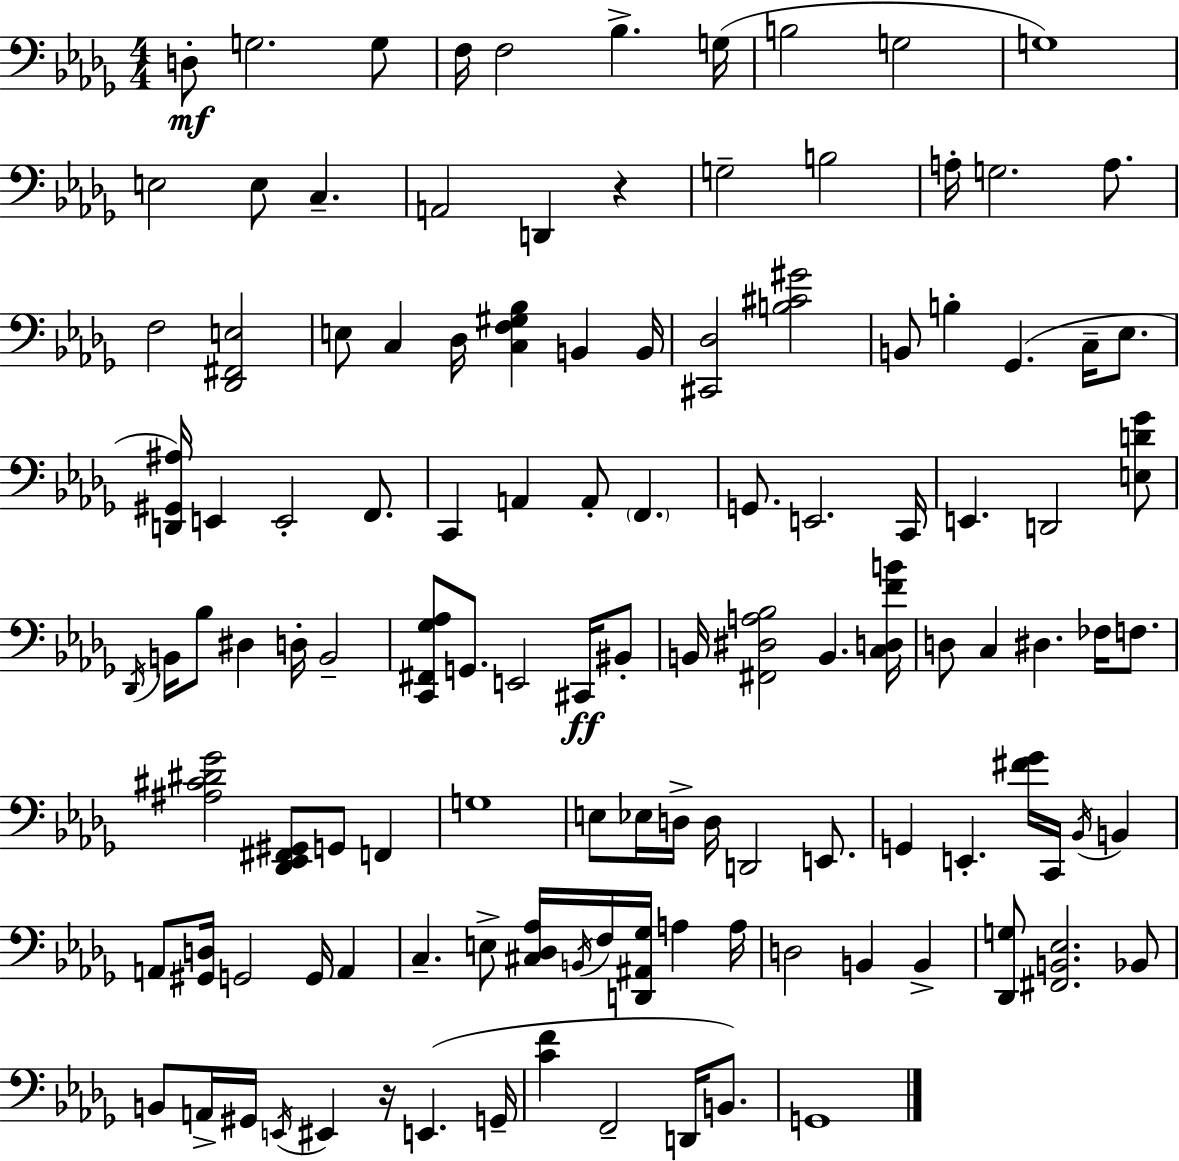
{
  \clef bass
  \numericTimeSignature
  \time 4/4
  \key bes \minor
  d8-.\mf g2. g8 | f16 f2 bes4.-> g16( | b2 g2 | g1) | \break e2 e8 c4.-- | a,2 d,4 r4 | g2-- b2 | a16-. g2. a8. | \break f2 <des, fis, e>2 | e8 c4 des16 <c f gis bes>4 b,4 b,16 | <cis, des>2 <b cis' gis'>2 | b,8 b4-. ges,4.( c16-- ees8. | \break <d, gis, ais>16) e,4 e,2-. f,8. | c,4 a,4 a,8-. \parenthesize f,4. | g,8. e,2. c,16 | e,4. d,2 <e d' ges'>8 | \break \acciaccatura { des,16 } b,16 bes8 dis4 d16-. b,2-- | <c, fis, ges aes>8 g,8. e,2 cis,16\ff bis,8-. | b,16 <fis, dis a bes>2 b,4. <c d f' b'>16 | d8 c4 dis4. fes16 f8. | \break <ais cis' dis' ges'>2 <des, ees, fis, gis,>8 g,8 f,4 | g1 | e8 ees16 d16-> d16 d,2 e,8. | g,4 e,4.-. <fis' ges'>16 c,16 \acciaccatura { bes,16 } b,4 | \break a,8 <gis, d>16 g,2 g,16 a,4 | c4.-- e8-> <cis des aes>16 \acciaccatura { b,16 } f16 <d, ais, ges>16 a4 a16 | d2 b,4 b,4-> | <des, g>8 <fis, b, ees>2. bes,8 | \break b,8 a,16-> gis,16 \acciaccatura { e,16 } eis,4 r16 e,4.( g,16-- | <c' f'>4 f,2-- d,16 b,8.) | g,1 | \bar "|."
}